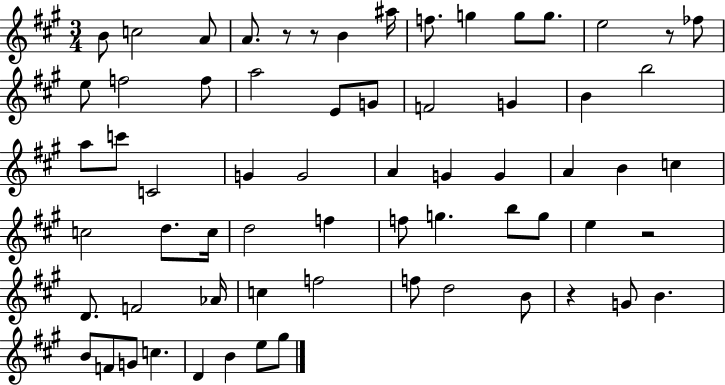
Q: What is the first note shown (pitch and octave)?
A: B4